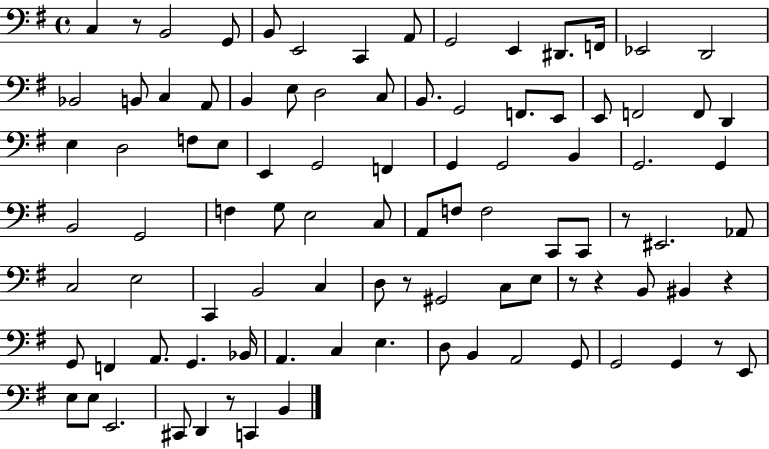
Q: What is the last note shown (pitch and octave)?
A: B2